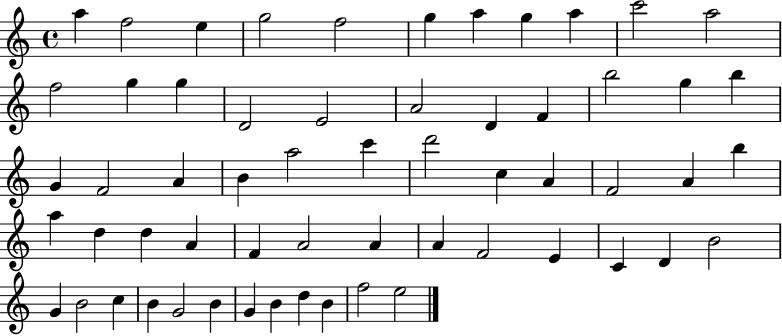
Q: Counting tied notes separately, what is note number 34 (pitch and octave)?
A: B5